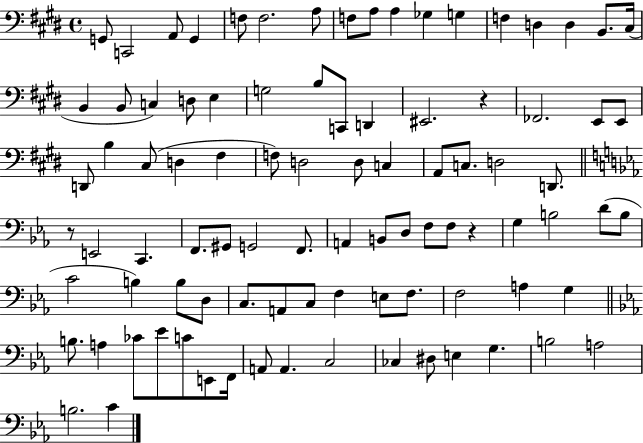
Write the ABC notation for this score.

X:1
T:
M:C
L:1/8
K:E clef=bass
=G,, =C,,4 A,, =G,,2 | =F, =F,6 A, | =F, A, A,2 _G,2 =G,2 | =F,2 =D,2 =D,2 B,,3/2 (C,/2 |
B,,2 B,, =C,2) =D, E,2 | =G,4 B, =C,, =D,,2 | ^E,,6 z2 | _F,,6 E,, E,, |
=D,, B,2 (C, =D,2 F,2 | =F,) =D,4 =D, =C,2 | A,, =C,3/2 =D,4 =D,,3/2 ||
K:Cm clef=bass
z =E,,4 C,,3 | F,,3/2 ^G,, =G,,4 F,,3/2 | =A,,2 =B,, D, F, F, z2 | G,2 =B,4 (D =B, |
C4 =B,2) =B, D, | C,3/2 =A,, C, F,2 =E, F,3/2 | F,4 =A,2 G,2 ||
K:Cm clef=bass
=B,3/2 =A,2 _C E =C =E,, F,,/2 | =A,, =A,,3 C,4 | _C,2 ^D, =E,2 G,3 | =B,4 =A,4 |
=B,6 C2 |]